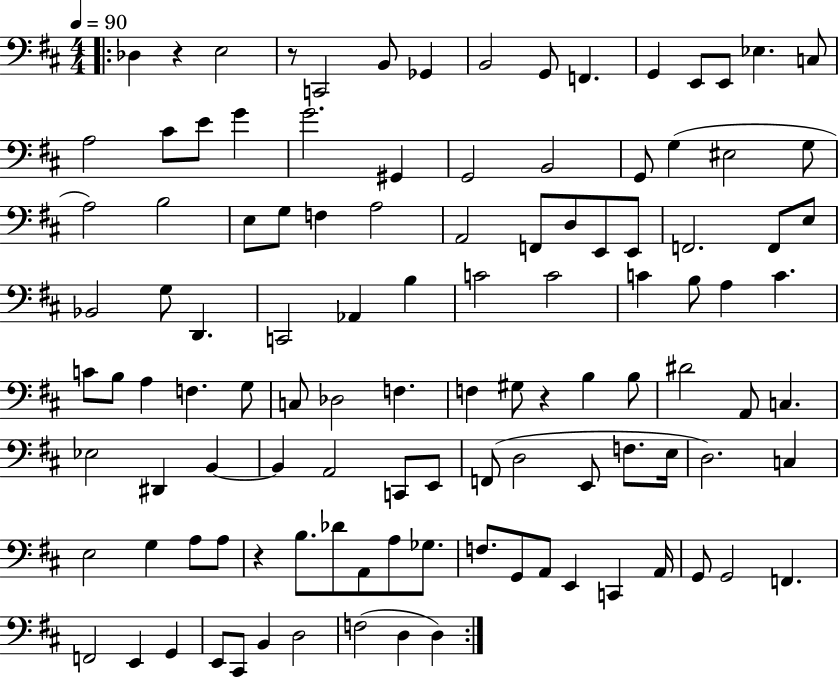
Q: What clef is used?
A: bass